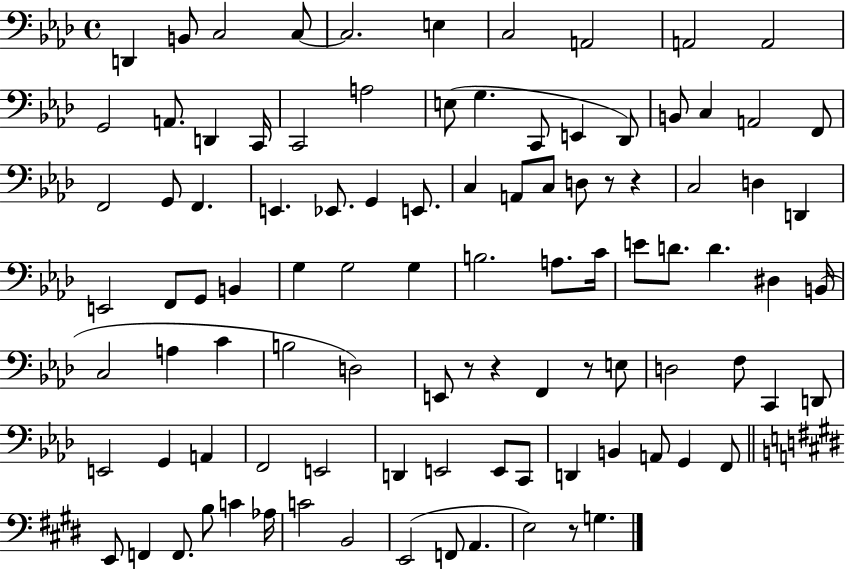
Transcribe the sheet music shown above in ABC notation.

X:1
T:
M:C
L:1/8
K:Ab clef=bass
=D,,2 =B,, C,4 C,- | C,6 =E,2 | C,4 =A,,4 | =A,,4 =A,,4 |
G,,4 =A,,3/2 =D,,2 C,,/2 | C,,4 =A,4 | (=E, G,3 C,, =E,,2 D,,) | =B,, C,2 =A,,4 F,, |
F,,4 G,, F,,3 | =E,,3 _E,,3/2 G,,2 =E,,3/2 | C,2 =A,, C, =D, z z2 | C,4 =D,2 =D,,2 |
=E,,4 F,, G,, =B,,2 | G,2 G,4 G,2 | =B,6 =A,3/2 C/2 | =E =D3/2 =D3 ^D,2 (=B,,/2 |
C,4 =A,2 C2 | =B,4 =D,4) | =E,, z z2 F,,2 z =E, | =D,4 F, C,,2 =D,, |
=E,,4 G,,2 =A,,2 | F,,4 =E,,4 | =D,,2 =E,,4 =E,, C,, | =D,,2 =B,,2 =A,, G,,2 F,, ||
K:E clef=bass
E,, =F,,2 =F,,3/2 B, =C2 _A,/2 | =C4 B,,4 | (E,,4 =F,, A,,3 | E,4) z =G,3 |]